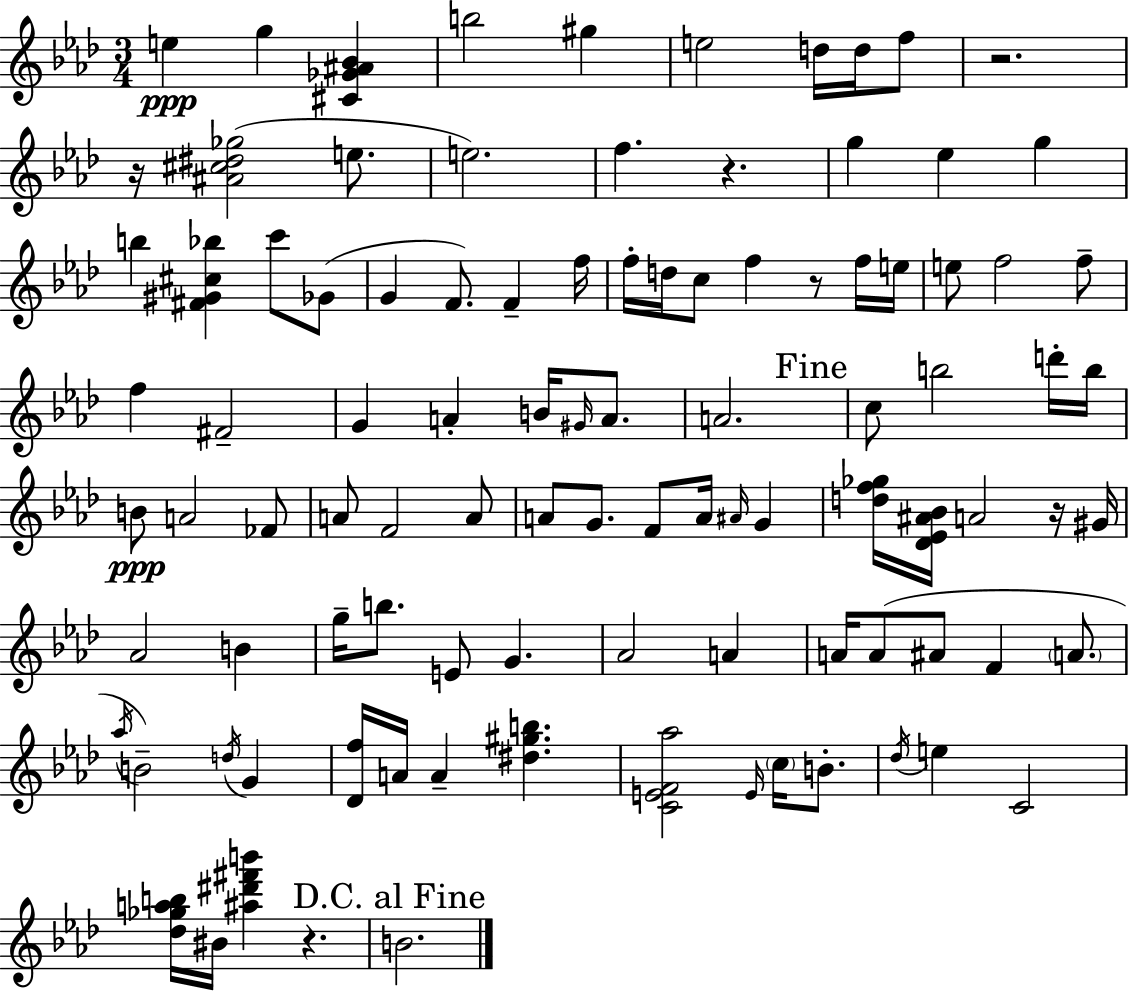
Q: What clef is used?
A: treble